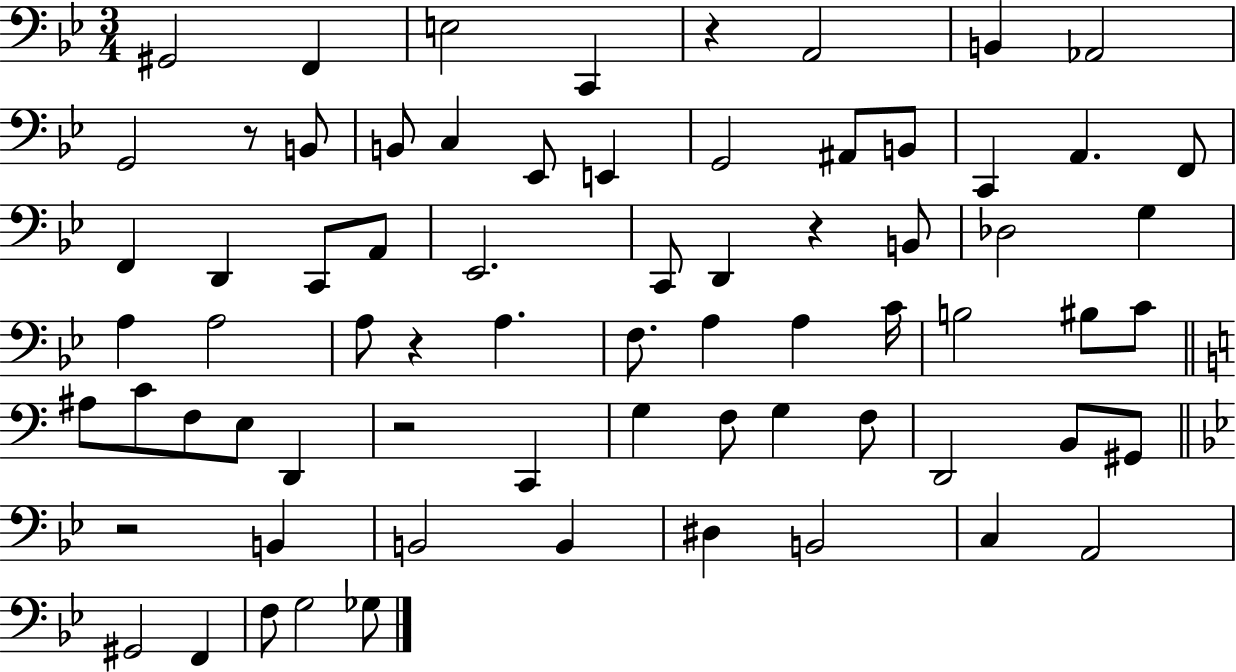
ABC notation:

X:1
T:
M:3/4
L:1/8
K:Bb clef=bass
^G,,4 F,,2 | =E,4 C,,2 | z2 A,,4 | =B,,2 _A,,4 |
G,,4 z =B,, | =B,, C,2 E,, =E,,2 | G,,4 ^A,, =B,, | C,,2 A,,3 F,, |
F,,2 D,,2 C,, A,, | E,,6 | C,, D,,2 z2 =B,, | _D,4 G,2 |
A,2 A,4 | A, z2 A,3 | F,3/2 A,2 A,2 C/2 | =B,4 ^B, C ||
K:Am clef=bass
^A, C F, E, D,,2 | z4 C,,2 | G,2 F, G,2 F, | D,,4 B,, ^G,, ||
K:Bb clef=bass
z4 =B,,2 | =B,,4 =B,,2 | ^D,2 =B,,4 | C,2 A,,4 |
^G,,4 F,,2 | F, G,4 _G, |]